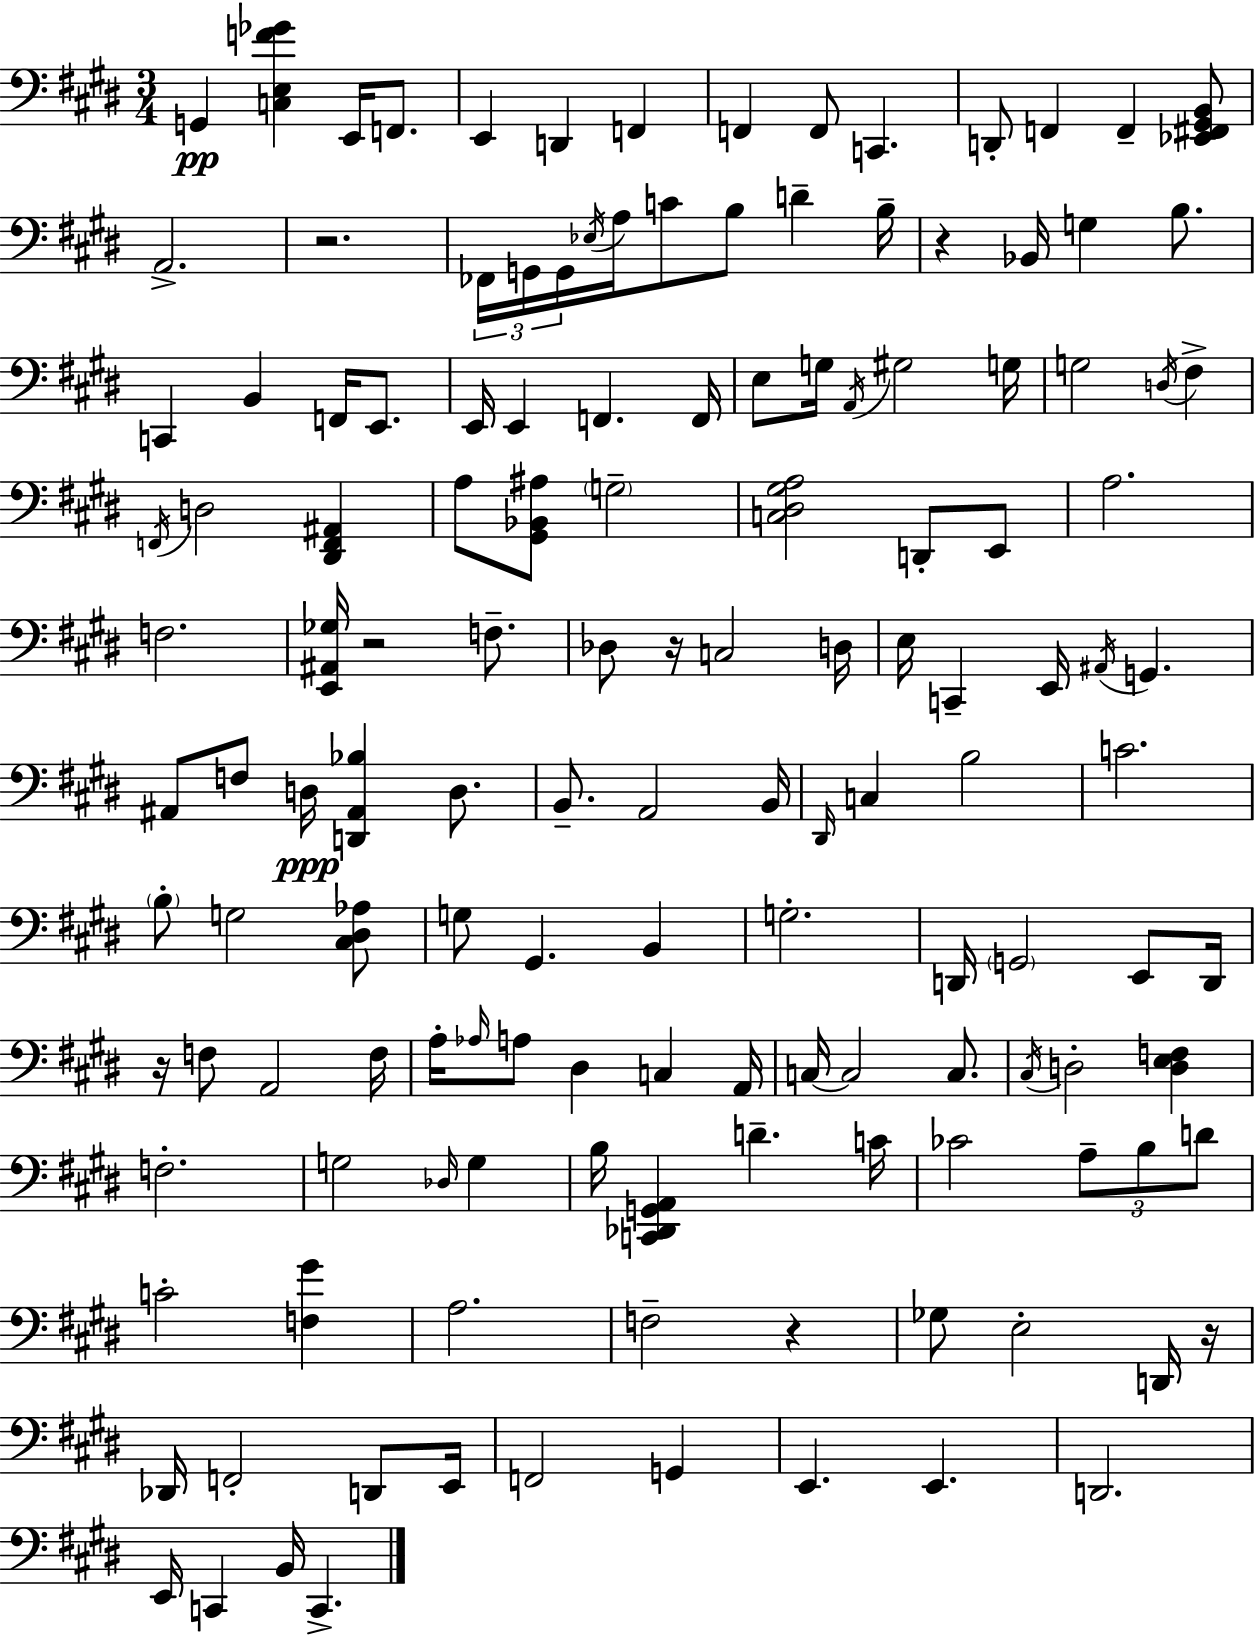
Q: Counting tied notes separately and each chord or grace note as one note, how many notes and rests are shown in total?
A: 141